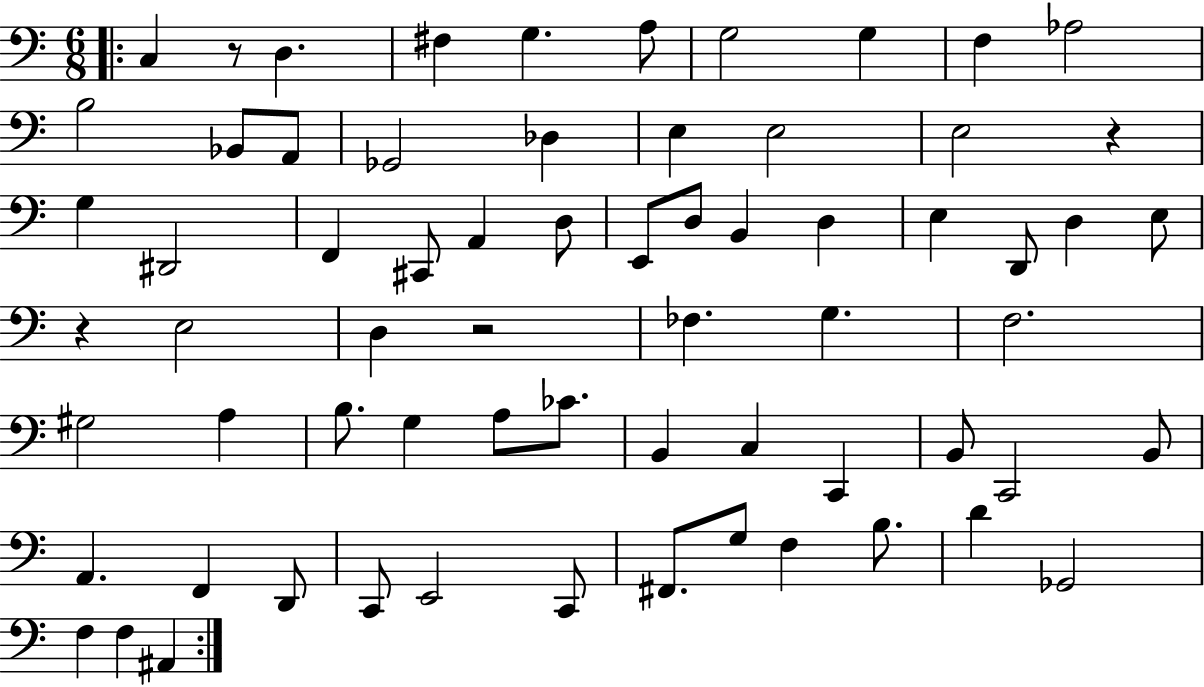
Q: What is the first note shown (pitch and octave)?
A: C3